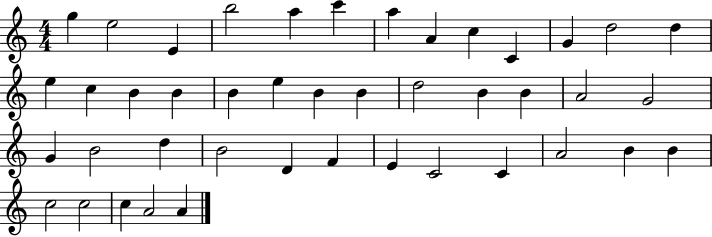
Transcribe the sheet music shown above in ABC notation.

X:1
T:
M:4/4
L:1/8
K:C
g2 e4 E2 | b4 a2 c'2 | a2 A2 c2 C2 | G2 d4 d2 |
e2 c2 B2 B2 | B2 e2 B2 B2 | d4 B2 B2 | A4 G4 |
G2 B4 d2 | B4 D2 F2 | E2 C4 C2 | A4 B2 B2 |
c4 c4 | c2 A4 A2 |]